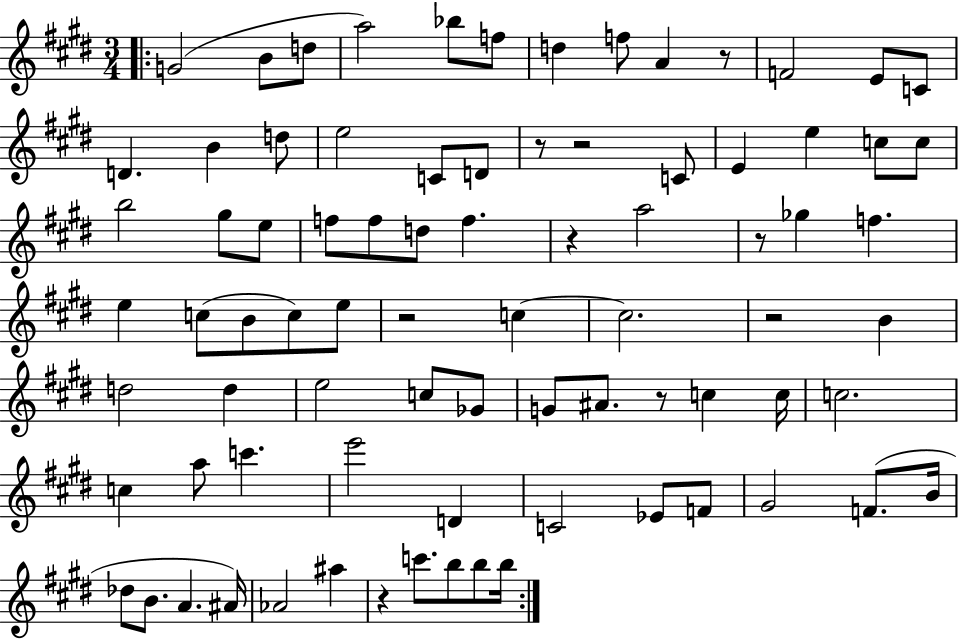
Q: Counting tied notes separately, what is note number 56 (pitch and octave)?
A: D4